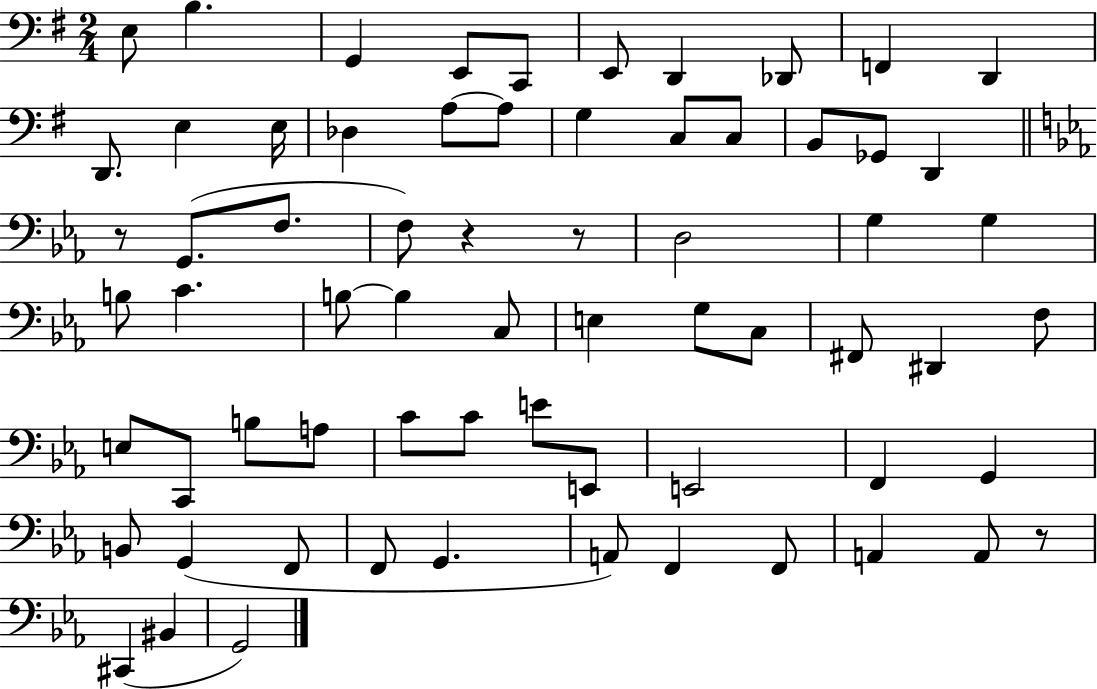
E3/e B3/q. G2/q E2/e C2/e E2/e D2/q Db2/e F2/q D2/q D2/e. E3/q E3/s Db3/q A3/e A3/e G3/q C3/e C3/e B2/e Gb2/e D2/q R/e G2/e. F3/e. F3/e R/q R/e D3/h G3/q G3/q B3/e C4/q. B3/e B3/q C3/e E3/q G3/e C3/e F#2/e D#2/q F3/e E3/e C2/e B3/e A3/e C4/e C4/e E4/e E2/e E2/h F2/q G2/q B2/e G2/q F2/e F2/e G2/q. A2/e F2/q F2/e A2/q A2/e R/e C#2/q B#2/q G2/h